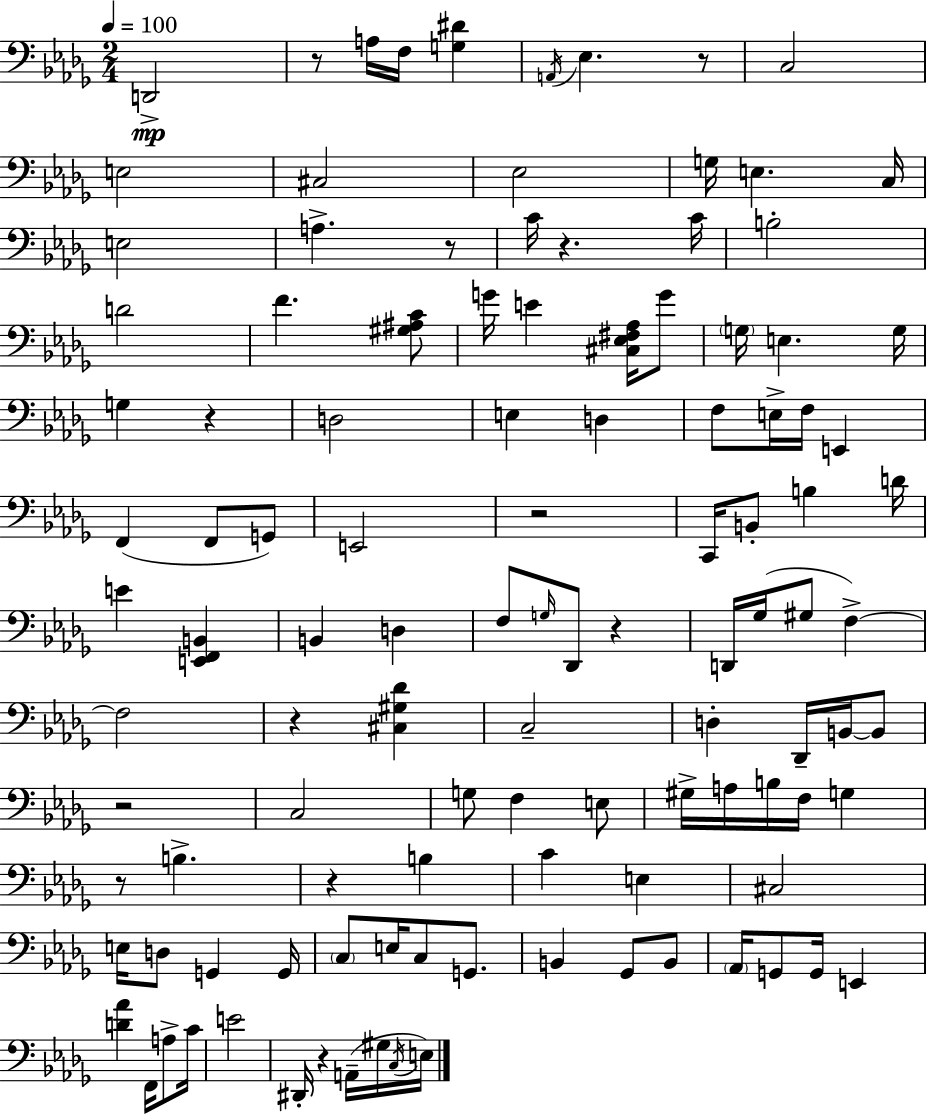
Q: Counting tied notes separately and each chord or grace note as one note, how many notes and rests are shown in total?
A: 113